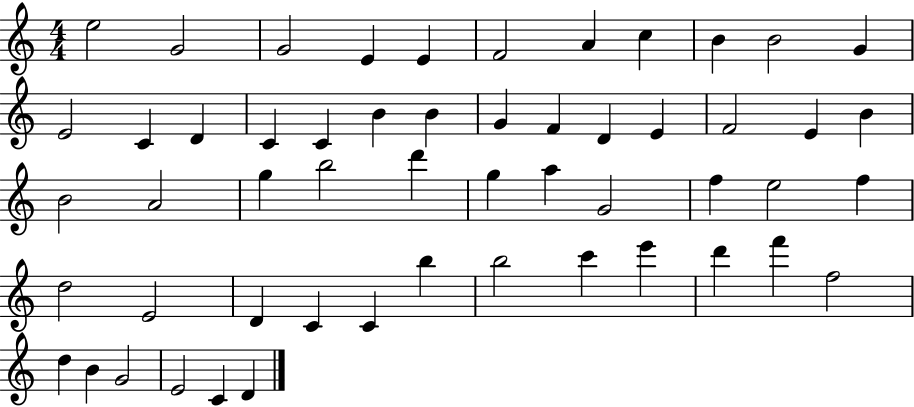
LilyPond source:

{
  \clef treble
  \numericTimeSignature
  \time 4/4
  \key c \major
  e''2 g'2 | g'2 e'4 e'4 | f'2 a'4 c''4 | b'4 b'2 g'4 | \break e'2 c'4 d'4 | c'4 c'4 b'4 b'4 | g'4 f'4 d'4 e'4 | f'2 e'4 b'4 | \break b'2 a'2 | g''4 b''2 d'''4 | g''4 a''4 g'2 | f''4 e''2 f''4 | \break d''2 e'2 | d'4 c'4 c'4 b''4 | b''2 c'''4 e'''4 | d'''4 f'''4 f''2 | \break d''4 b'4 g'2 | e'2 c'4 d'4 | \bar "|."
}